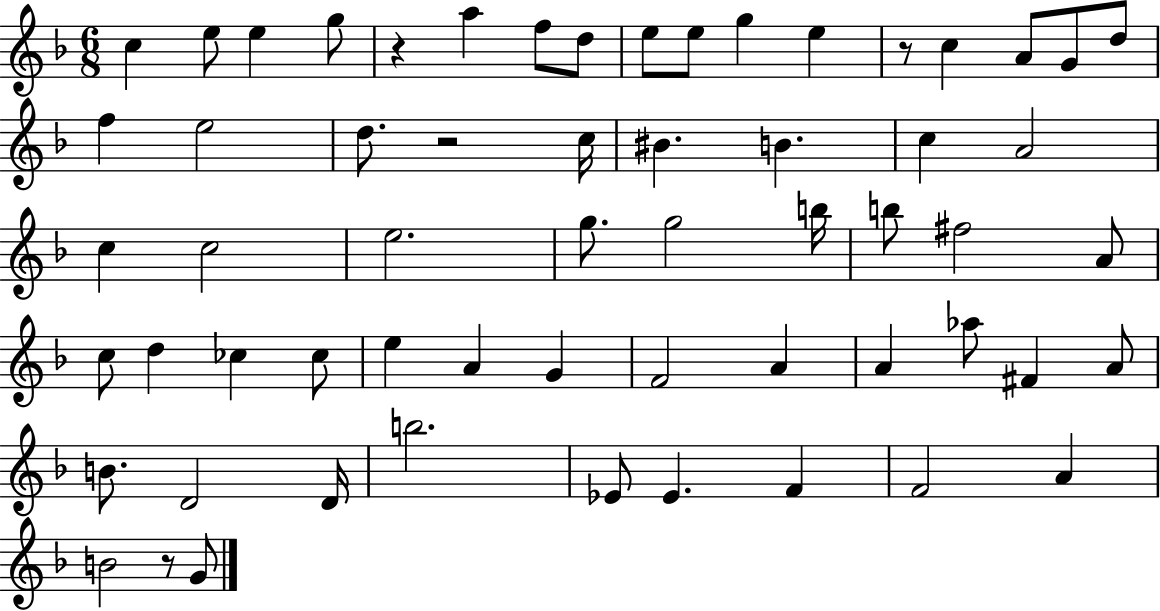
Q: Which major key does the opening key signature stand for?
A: F major